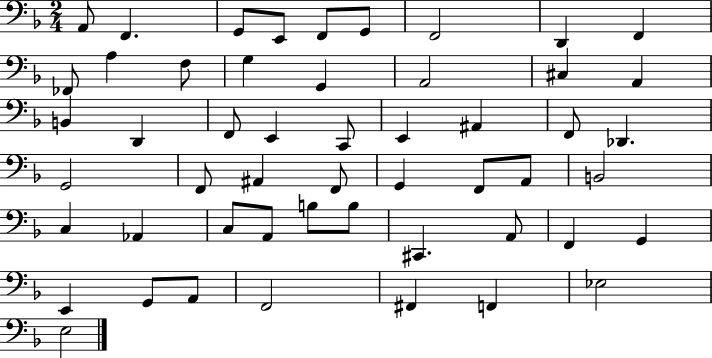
{
  \clef bass
  \numericTimeSignature
  \time 2/4
  \key f \major
  a,8 f,4. | g,8 e,8 f,8 g,8 | f,2 | d,4 f,4 | \break fes,8 a4 f8 | g4 g,4 | a,2 | cis4 a,4 | \break b,4 d,4 | f,8 e,4 c,8 | e,4 ais,4 | f,8 des,4. | \break g,2 | f,8 ais,4 f,8 | g,4 f,8 a,8 | b,2 | \break c4 aes,4 | c8 a,8 b8 b8 | cis,4. a,8 | f,4 g,4 | \break e,4 g,8 a,8 | f,2 | fis,4 f,4 | ees2 | \break e2 | \bar "|."
}